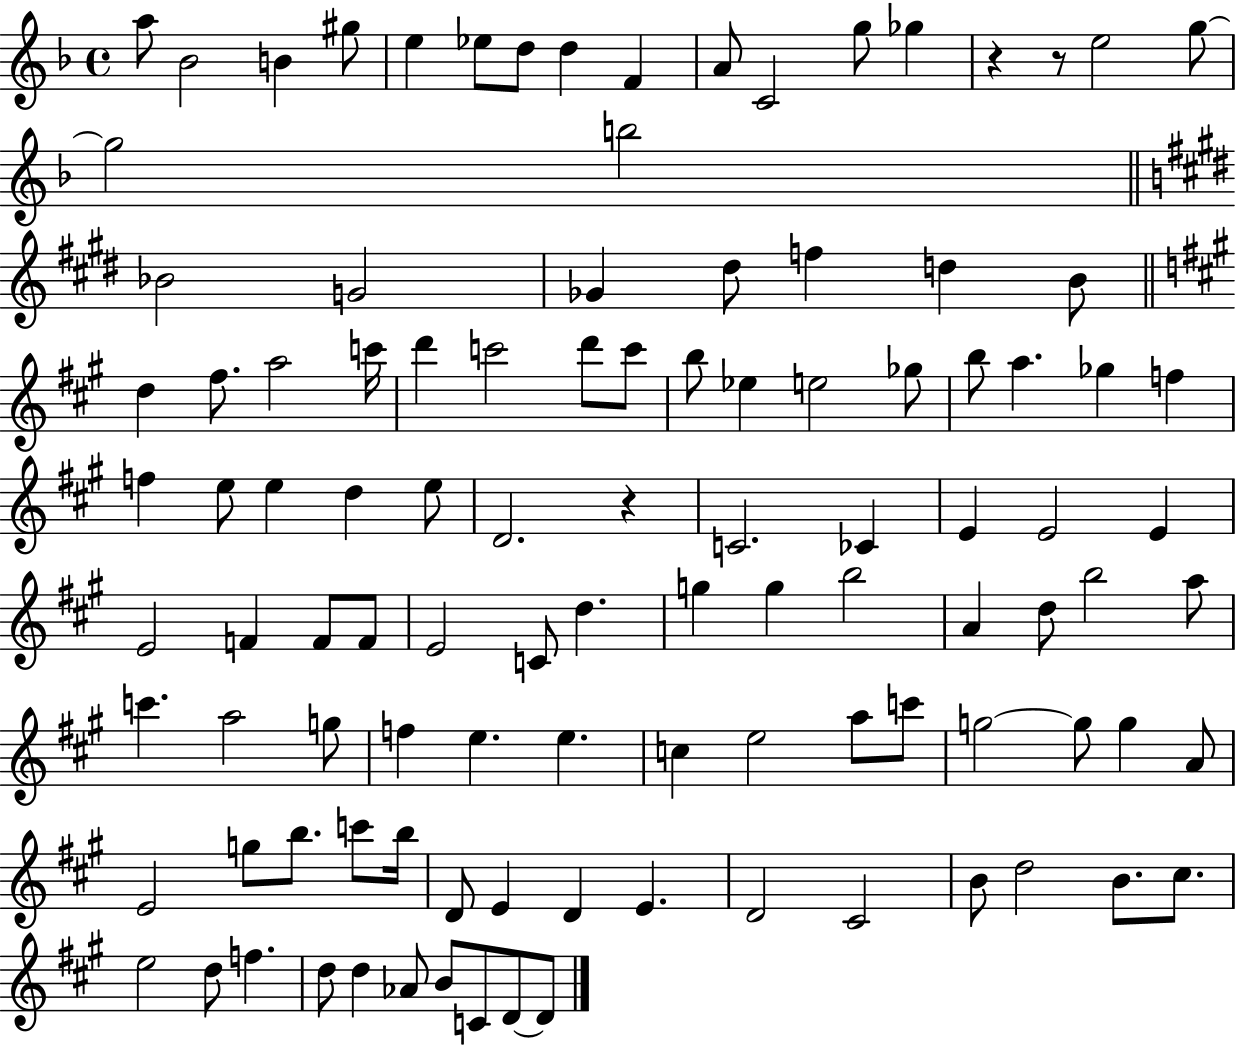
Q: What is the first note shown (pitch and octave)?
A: A5